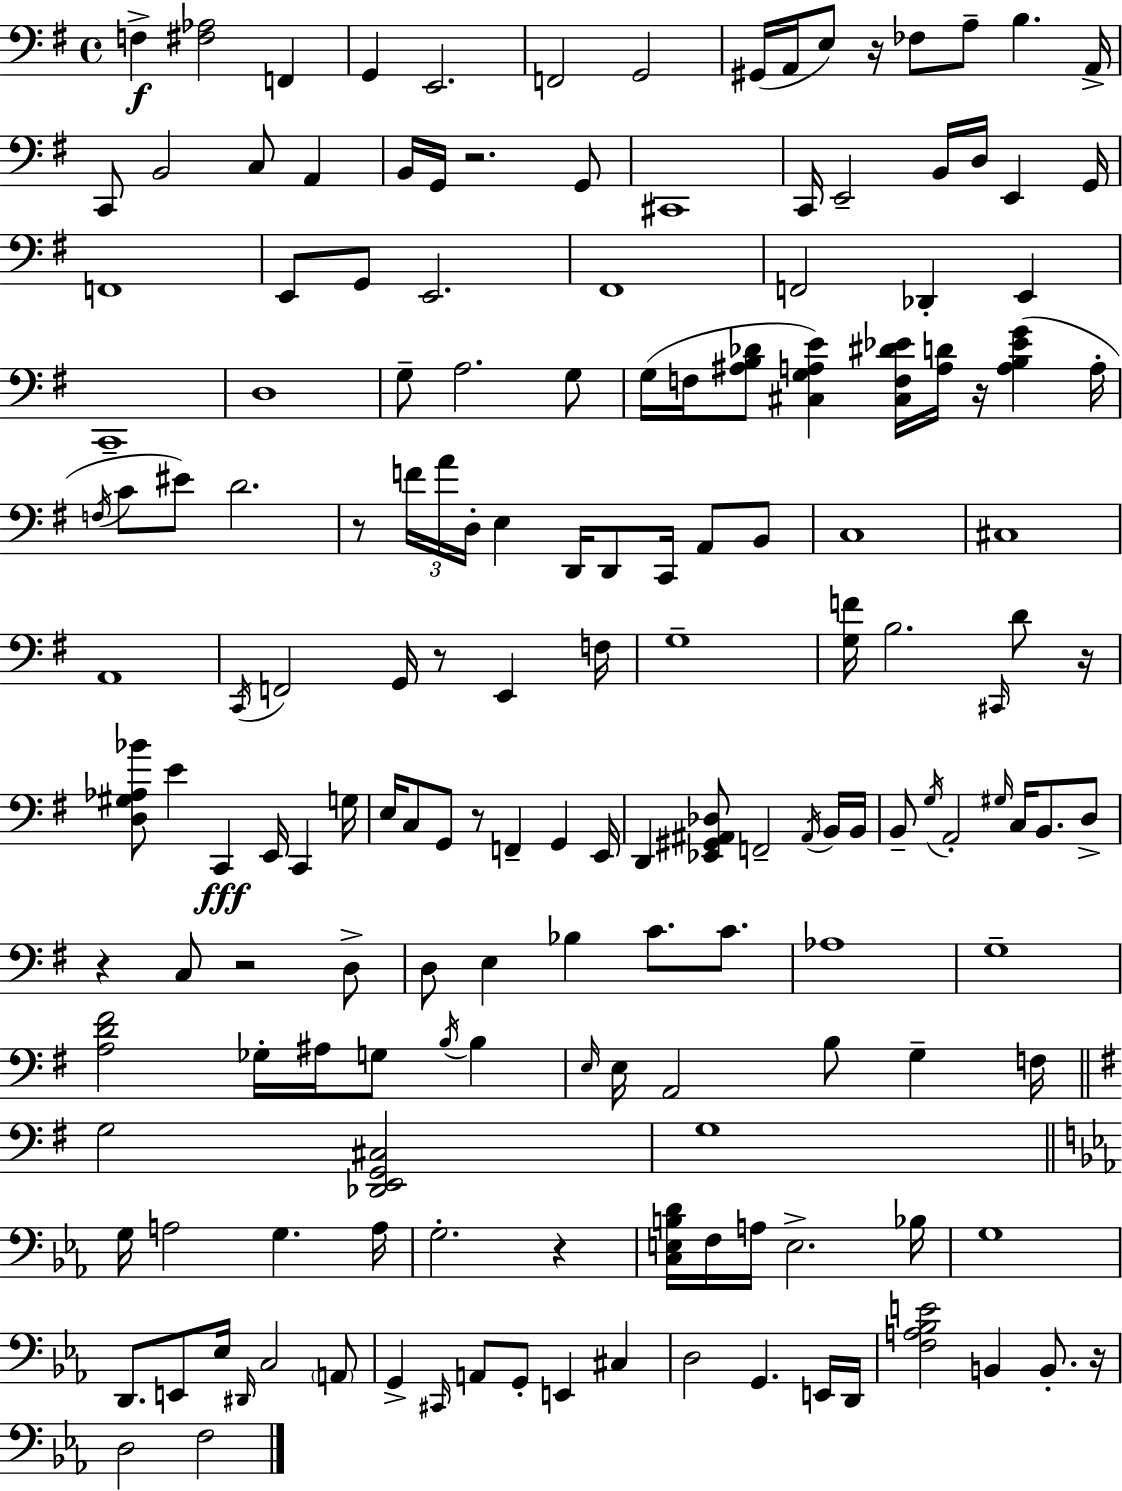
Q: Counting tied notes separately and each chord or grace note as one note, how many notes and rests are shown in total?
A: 167